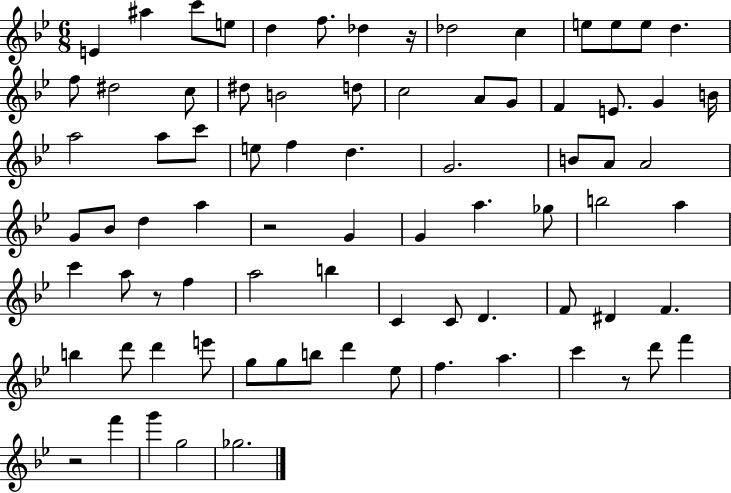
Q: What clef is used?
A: treble